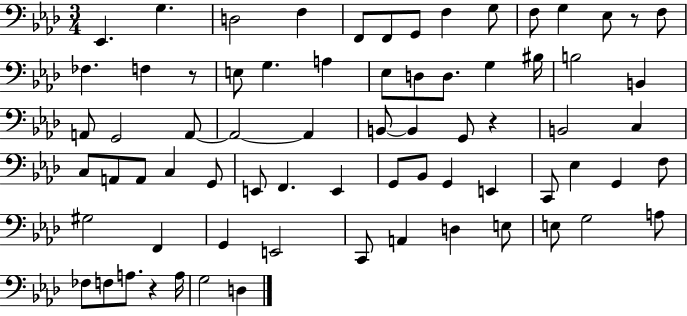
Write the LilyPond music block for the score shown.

{
  \clef bass
  \numericTimeSignature
  \time 3/4
  \key aes \major
  ees,4. g4. | d2 f4 | f,8 f,8 g,8 f4 g8 | f8 g4 ees8 r8 f8 | \break fes4. f4 r8 | e8 g4. a4 | ees8 d8 d8. g4 bis16 | b2 b,4 | \break a,8 g,2 a,8~ | a,2~ a,4 | b,8~ b,4 g,8 r4 | b,2 c4 | \break c8 a,8 a,8 c4 g,8 | e,8 f,4. e,4 | g,8 bes,8 g,4 e,4 | c,8 ees4 g,4 f8 | \break gis2 f,4 | g,4 e,2 | c,8 a,4 d4 e8 | e8 g2 a8 | \break fes8 f8 a8. r4 a16 | g2 d4 | \bar "|."
}